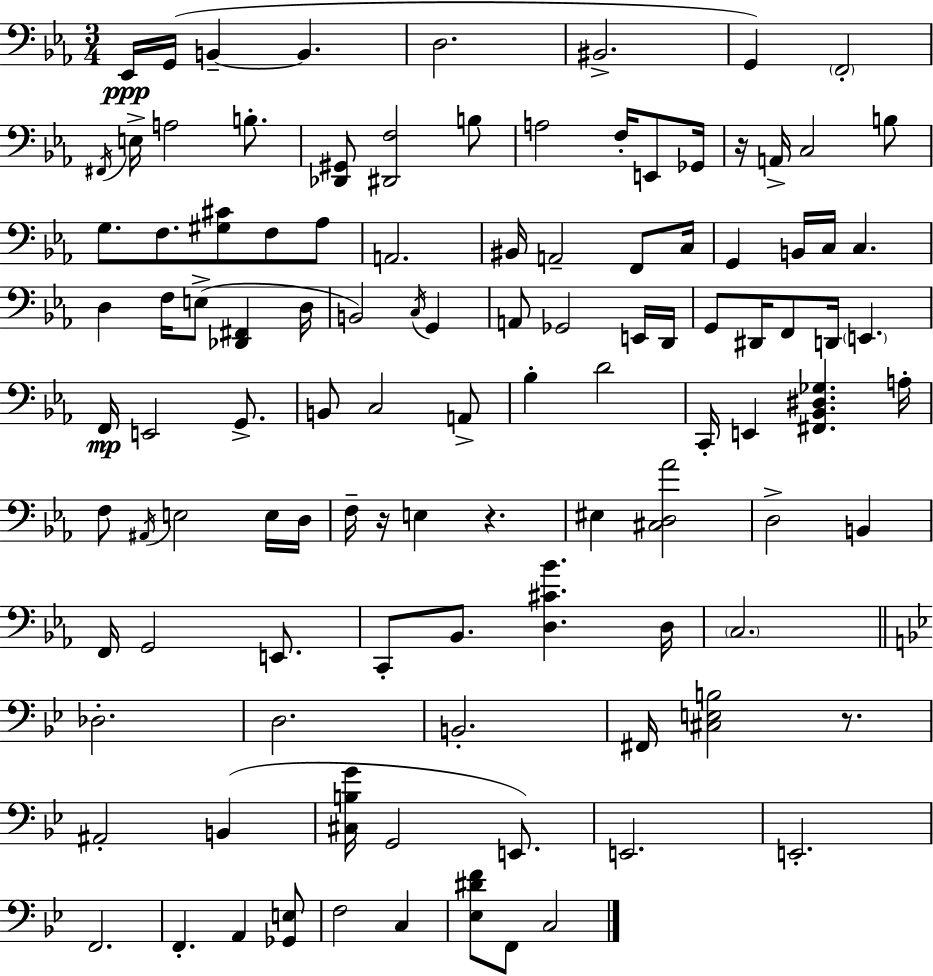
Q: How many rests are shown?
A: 4